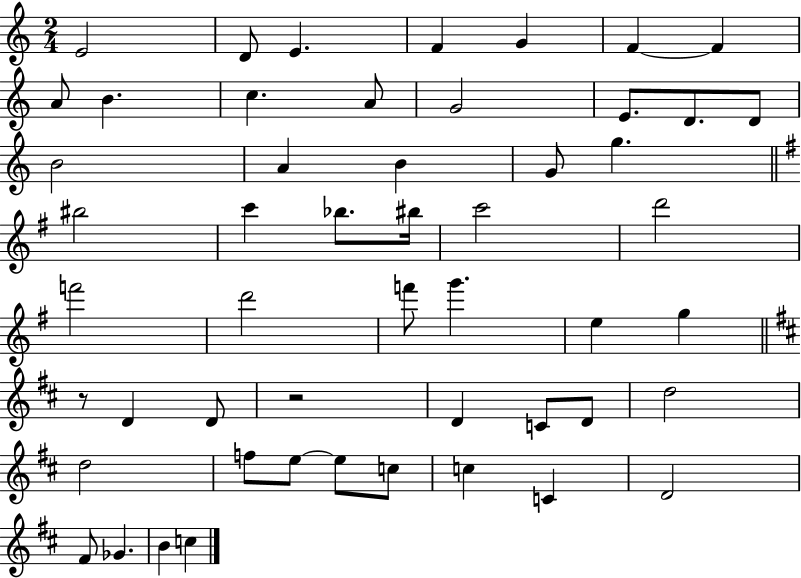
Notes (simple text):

E4/h D4/e E4/q. F4/q G4/q F4/q F4/q A4/e B4/q. C5/q. A4/e G4/h E4/e. D4/e. D4/e B4/h A4/q B4/q G4/e G5/q. B#5/h C6/q Bb5/e. B#5/s C6/h D6/h F6/h D6/h F6/e G6/q. E5/q G5/q R/e D4/q D4/e R/h D4/q C4/e D4/e D5/h D5/h F5/e E5/e E5/e C5/e C5/q C4/q D4/h F#4/e Gb4/q. B4/q C5/q